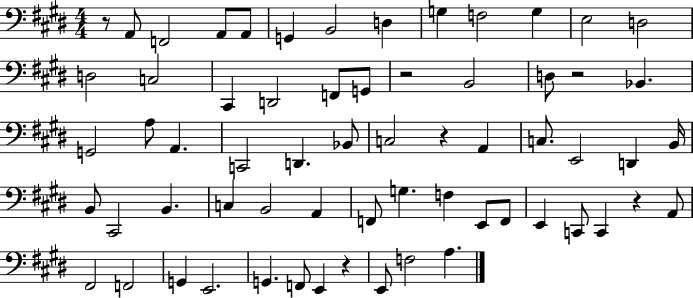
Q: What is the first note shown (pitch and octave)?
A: A2